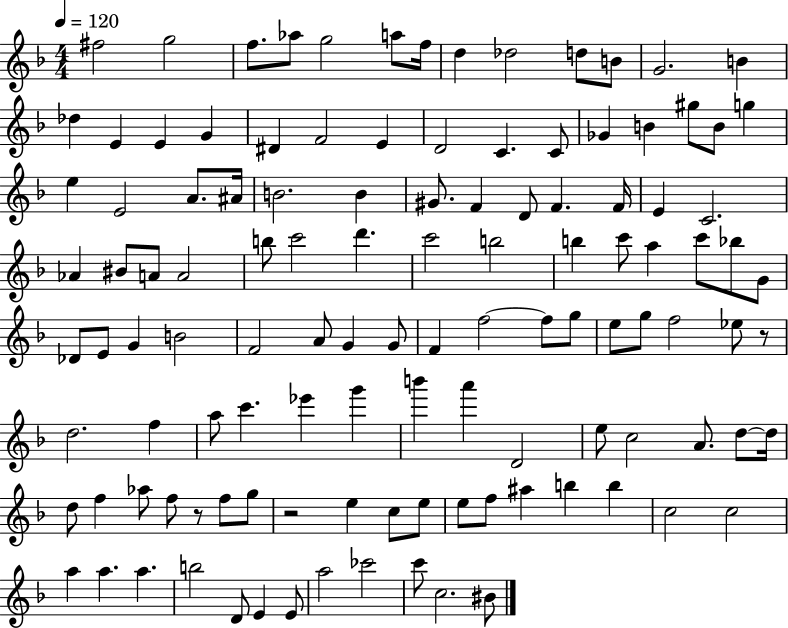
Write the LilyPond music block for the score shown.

{
  \clef treble
  \numericTimeSignature
  \time 4/4
  \key f \major
  \tempo 4 = 120
  fis''2 g''2 | f''8. aes''8 g''2 a''8 f''16 | d''4 des''2 d''8 b'8 | g'2. b'4 | \break des''4 e'4 e'4 g'4 | dis'4 f'2 e'4 | d'2 c'4. c'8 | ges'4 b'4 gis''8 b'8 g''4 | \break e''4 e'2 a'8. ais'16 | b'2. b'4 | gis'8. f'4 d'8 f'4. f'16 | e'4 c'2. | \break aes'4 bis'8 a'8 a'2 | b''8 c'''2 d'''4. | c'''2 b''2 | b''4 c'''8 a''4 c'''8 bes''8 g'8 | \break des'8 e'8 g'4 b'2 | f'2 a'8 g'4 g'8 | f'4 f''2~ f''8 g''8 | e''8 g''8 f''2 ees''8 r8 | \break d''2. f''4 | a''8 c'''4. ees'''4 g'''4 | b'''4 a'''4 d'2 | e''8 c''2 a'8. d''8~ d''16 | \break d''8 f''4 aes''8 f''8 r8 f''8 g''8 | r2 e''4 c''8 e''8 | e''8 f''8 ais''4 b''4 b''4 | c''2 c''2 | \break a''4 a''4. a''4. | b''2 d'8 e'4 e'8 | a''2 ces'''2 | c'''8 c''2. bis'8 | \break \bar "|."
}